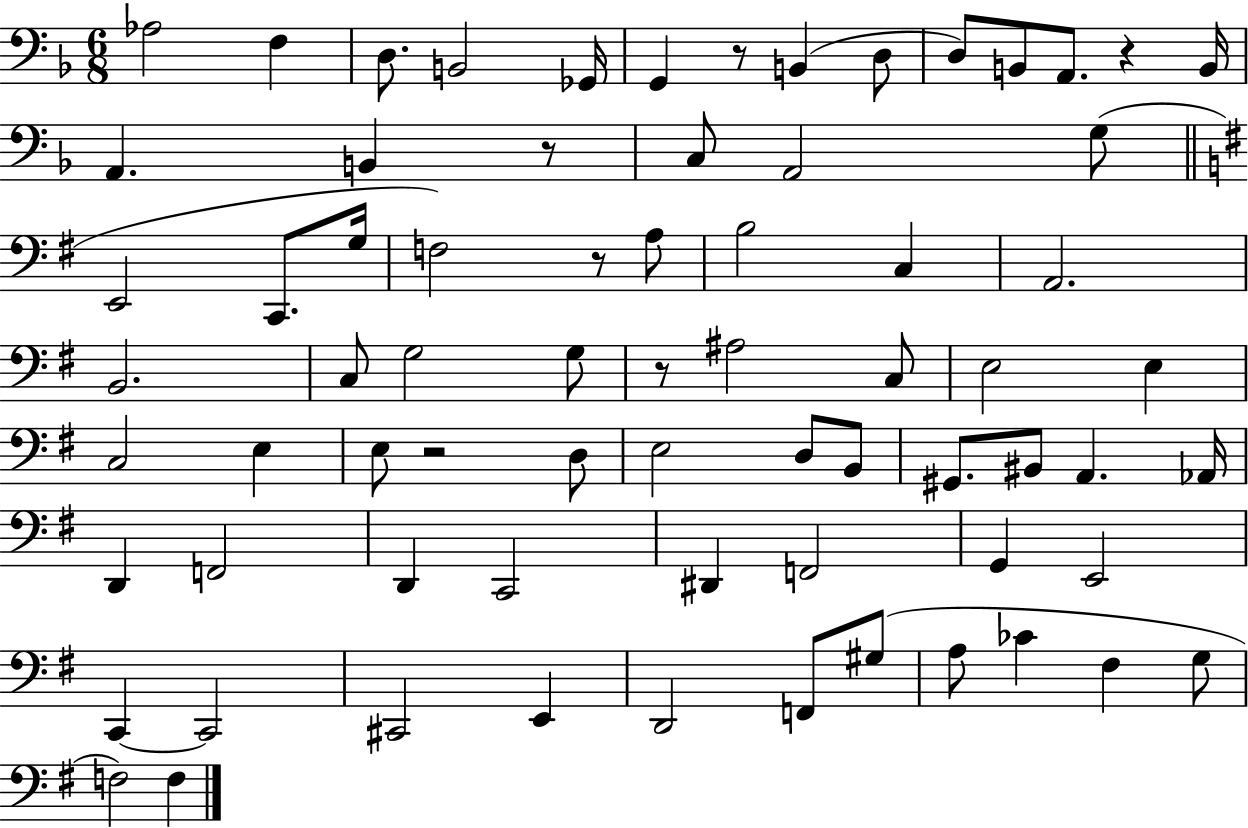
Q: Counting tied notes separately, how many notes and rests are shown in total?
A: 71